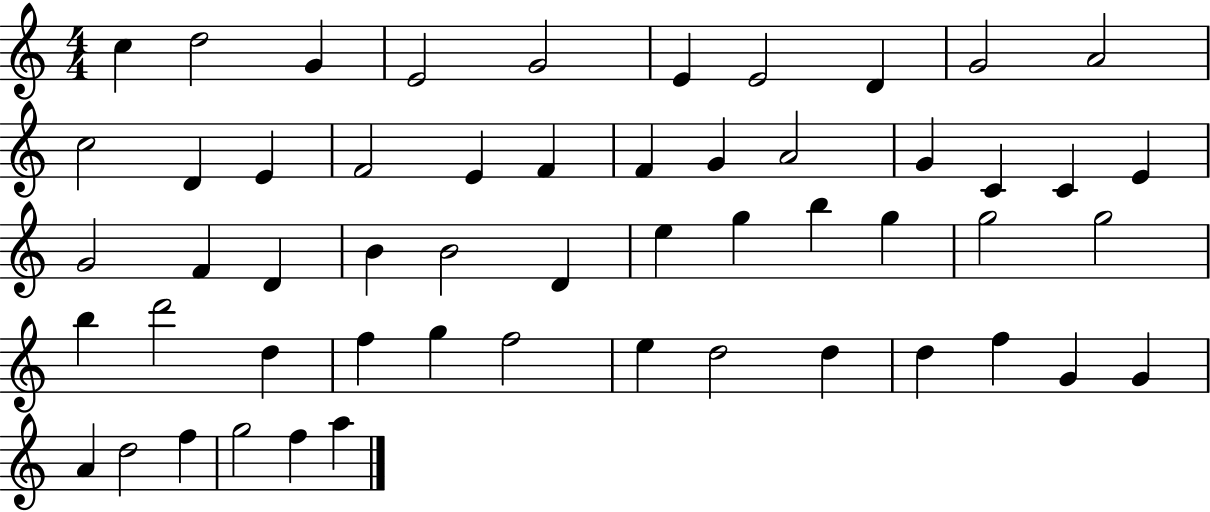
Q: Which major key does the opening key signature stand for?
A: C major